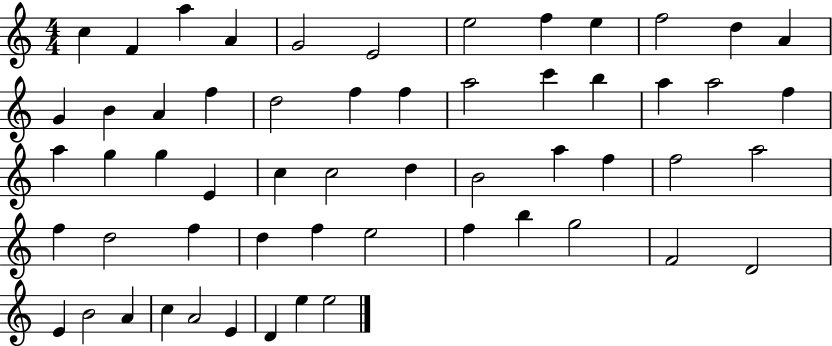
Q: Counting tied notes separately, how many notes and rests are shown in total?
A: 57